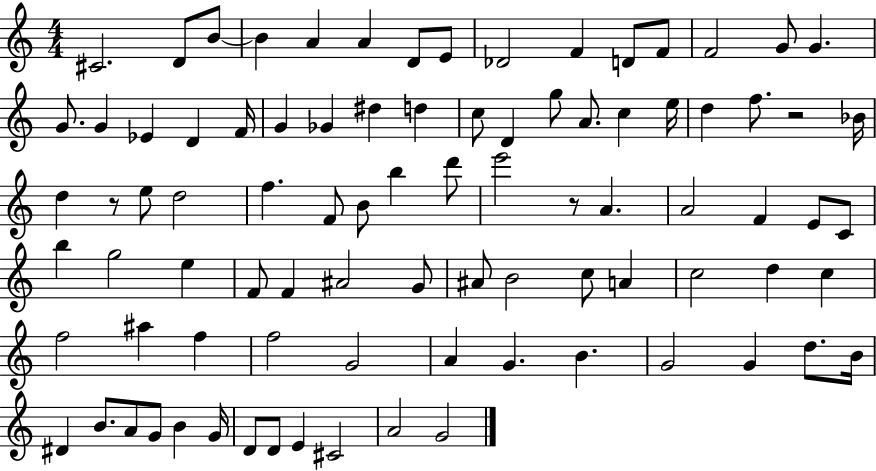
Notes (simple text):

C#4/h. D4/e B4/e B4/q A4/q A4/q D4/e E4/e Db4/h F4/q D4/e F4/e F4/h G4/e G4/q. G4/e. G4/q Eb4/q D4/q F4/s G4/q Gb4/q D#5/q D5/q C5/e D4/q G5/e A4/e. C5/q E5/s D5/q F5/e. R/h Bb4/s D5/q R/e E5/e D5/h F5/q. F4/e B4/e B5/q D6/e E6/h R/e A4/q. A4/h F4/q E4/e C4/e B5/q G5/h E5/q F4/e F4/q A#4/h G4/e A#4/e B4/h C5/e A4/q C5/h D5/q C5/q F5/h A#5/q F5/q F5/h G4/h A4/q G4/q. B4/q. G4/h G4/q D5/e. B4/s D#4/q B4/e. A4/e G4/e B4/q G4/s D4/e D4/e E4/q C#4/h A4/h G4/h